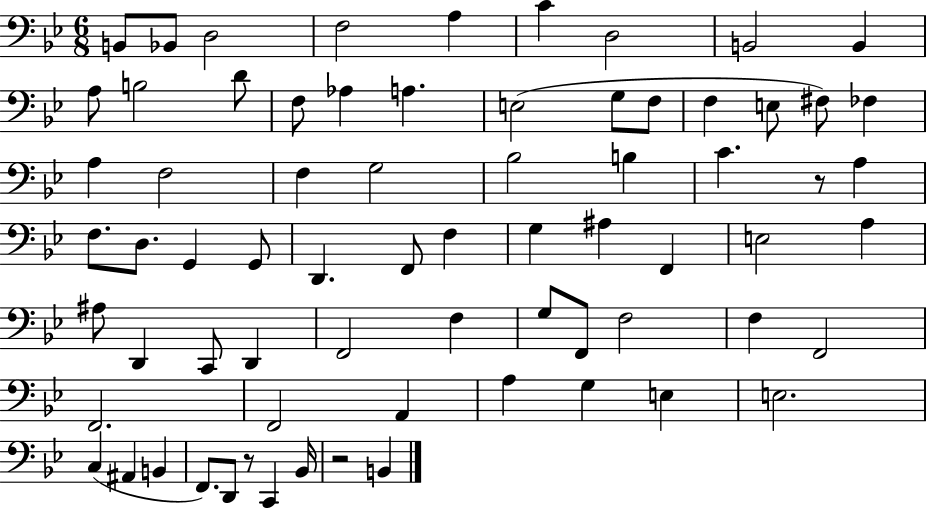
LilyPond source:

{
  \clef bass
  \numericTimeSignature
  \time 6/8
  \key bes \major
  b,8 bes,8 d2 | f2 a4 | c'4 d2 | b,2 b,4 | \break a8 b2 d'8 | f8 aes4 a4. | e2( g8 f8 | f4 e8 fis8) fes4 | \break a4 f2 | f4 g2 | bes2 b4 | c'4. r8 a4 | \break f8. d8. g,4 g,8 | d,4. f,8 f4 | g4 ais4 f,4 | e2 a4 | \break ais8 d,4 c,8 d,4 | f,2 f4 | g8 f,8 f2 | f4 f,2 | \break f,2. | f,2 a,4 | a4 g4 e4 | e2. | \break c4( ais,4 b,4 | f,8.) d,8 r8 c,4 bes,16 | r2 b,4 | \bar "|."
}